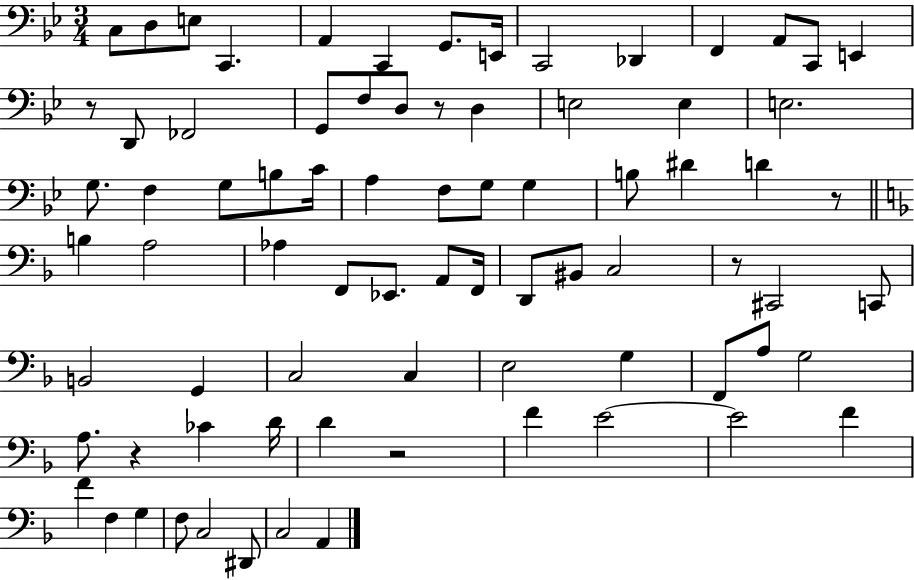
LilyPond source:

{
  \clef bass
  \numericTimeSignature
  \time 3/4
  \key bes \major
  c8 d8 e8 c,4. | a,4 c,4 g,8. e,16 | c,2 des,4 | f,4 a,8 c,8 e,4 | \break r8 d,8 fes,2 | g,8 f8 d8 r8 d4 | e2 e4 | e2. | \break g8. f4 g8 b8 c'16 | a4 f8 g8 g4 | b8 dis'4 d'4 r8 | \bar "||" \break \key f \major b4 a2 | aes4 f,8 ees,8. a,8 f,16 | d,8 bis,8 c2 | r8 cis,2 c,8 | \break b,2 g,4 | c2 c4 | e2 g4 | f,8 a8 g2 | \break a8. r4 ces'4 d'16 | d'4 r2 | f'4 e'2~ | e'2 f'4 | \break f'4 f4 g4 | f8 c2 dis,8 | c2 a,4 | \bar "|."
}